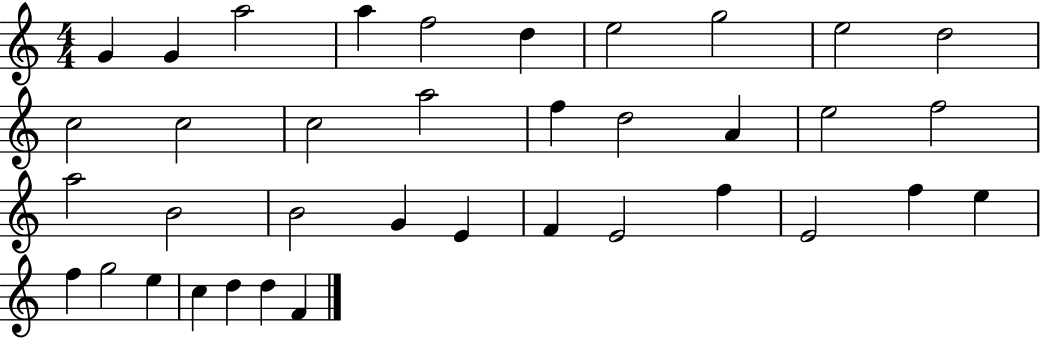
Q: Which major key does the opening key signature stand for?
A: C major